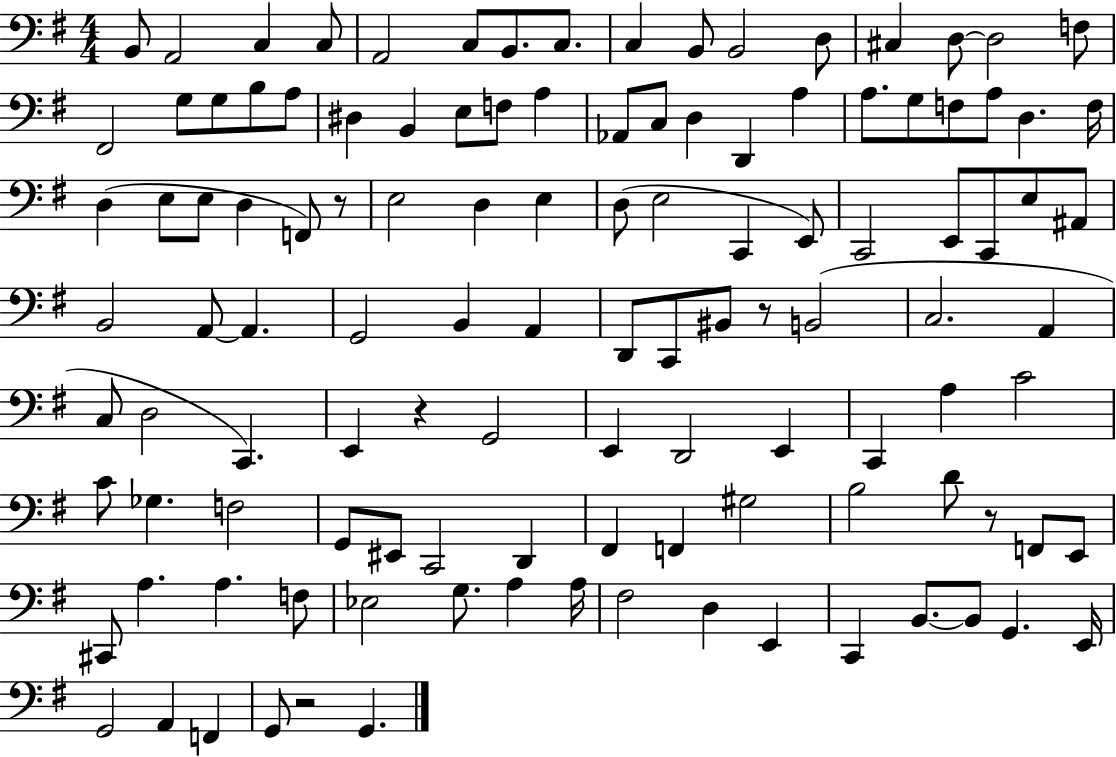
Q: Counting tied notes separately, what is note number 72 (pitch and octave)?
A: E2